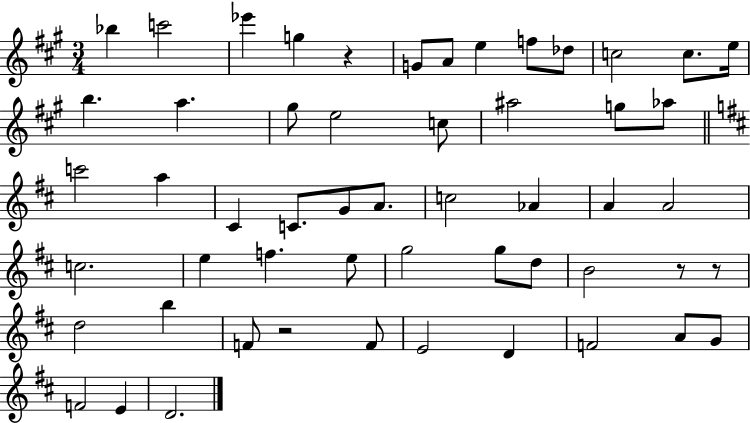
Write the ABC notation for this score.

X:1
T:
M:3/4
L:1/8
K:A
_b2 =c'4 | _e'2 =g2 z2 | =G A e2 =f _d | =c4 =c3/2 e/2 |
b3 a3 | g e4 =c | ^a4 =g _a ||
K:Bm
=c'4 a2 | C2 =C3/2 G A3/2 | =c4 _A2 | A2 A4 |
=c6 | e2 =f3 e | g4 g d | B4 z z |
d4 b2 | =F z4 =F | E4 D2 | =F4 A G |
=F4 E2 | D6 |]